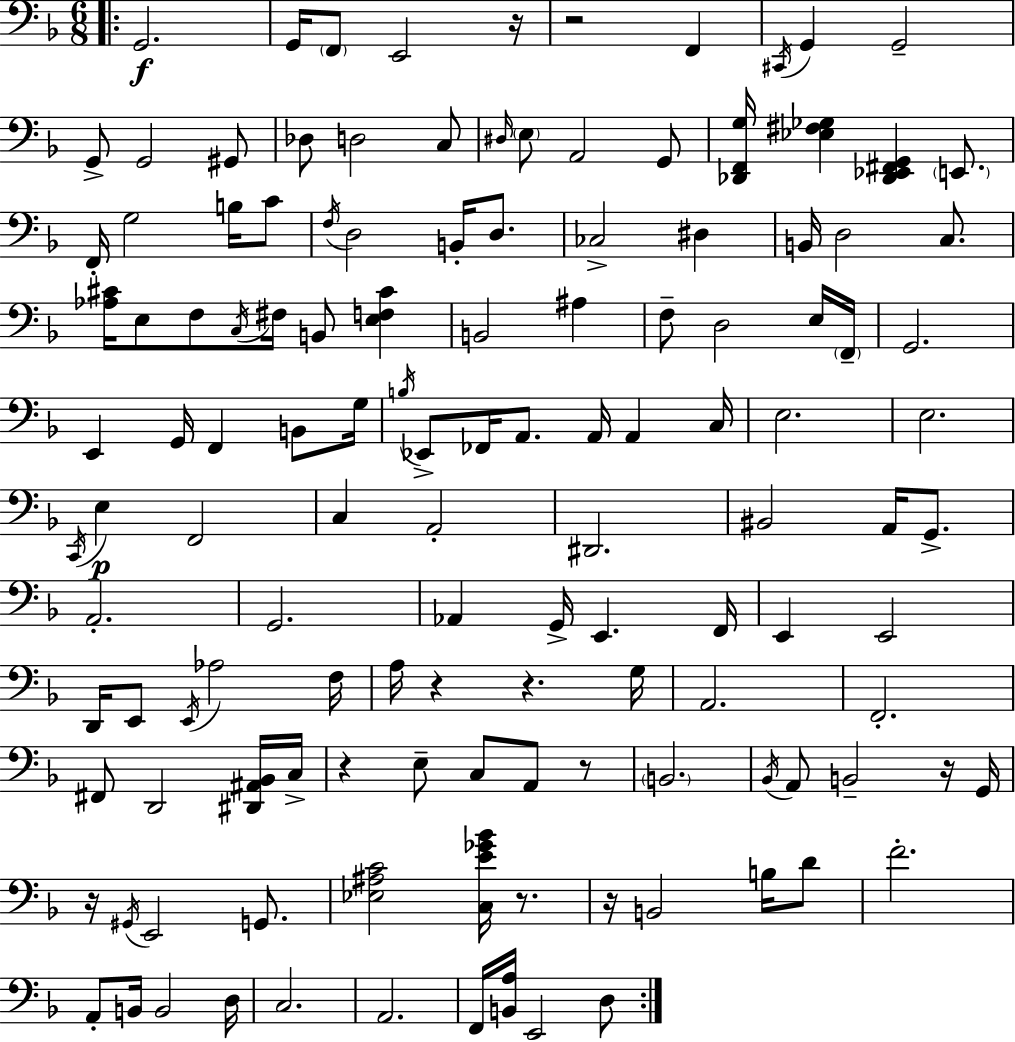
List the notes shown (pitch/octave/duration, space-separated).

G2/h. G2/s F2/e E2/h R/s R/h F2/q {C#2/s} G2/q G2/h G2/e G2/h G#2/e Db3/e D3/h C3/e {D#3/s} E3/e A2/h G2/e [Db2,F2,G3]/s [Eb3,F#3,Gb3]/q [Db2,Eb2,F#2,G2]/q E2/e. F2/s G3/h B3/s C4/e {F3/s} D3/h B2/s D3/e. Cb3/h D#3/q B2/s D3/h C3/e. [Ab3,C#4]/s E3/e F3/e {C3/s} F#3/s B2/e [E3,F3,C#4]/q B2/h A#3/q F3/e D3/h E3/s F2/s G2/h. E2/q G2/s F2/q B2/e G3/s {B3/s} Eb2/e Fb2/s A2/e. A2/s A2/q C3/s E3/h. E3/h. {C2/s} E3/q F2/h C3/q A2/h D#2/h. B#2/h A2/s G2/e. A2/h. G2/h. Ab2/q G2/s E2/q. F2/s E2/q E2/h D2/s E2/e {E2/s} Ab3/h F3/s A3/s R/q R/q. G3/s A2/h. F2/h. F#2/e D2/h [D#2,A#2,Bb2]/s C3/s R/q E3/e C3/e A2/e R/e B2/h. {Bb2/s} A2/e B2/h R/s G2/s R/s {G#2/s} E2/h G2/e. [Eb3,A#3,C4]/h [C3,E4,Gb4,Bb4]/s R/e. R/s B2/h B3/s D4/e F4/h. A2/e B2/s B2/h D3/s C3/h. A2/h. F2/s [B2,A3]/s E2/h D3/e